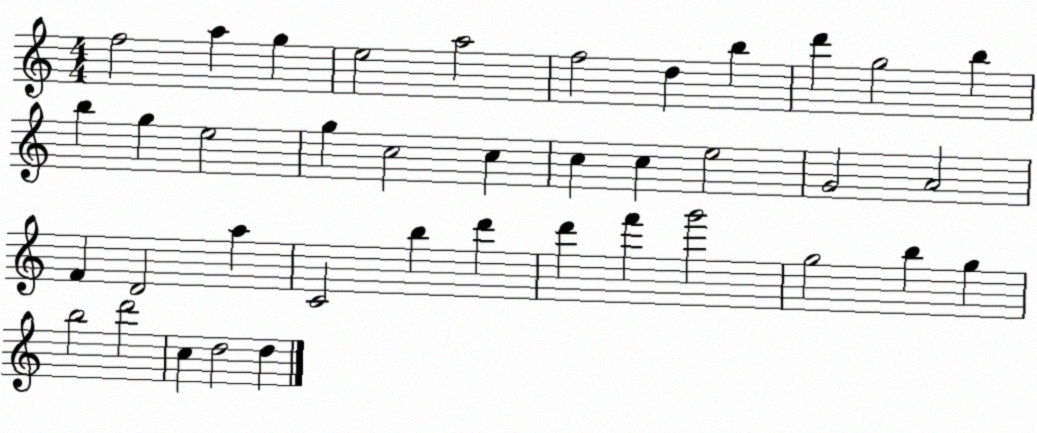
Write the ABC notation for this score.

X:1
T:
M:4/4
L:1/8
K:C
f4 a2 g2 | e4 a4 | f4 d2 b2 | d'2 g4 b2 |
b2 g2 e4 | g2 c4 c2 | c2 c2 e4 | G4 A4 |
F2 D4 a2 | C4 b2 d'2 | d'2 f'2 g'4 | g4 b2 g2 |
b4 d'4 | c2 d4 d2 |]